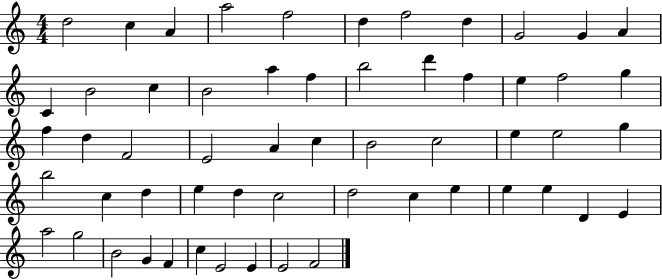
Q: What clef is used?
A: treble